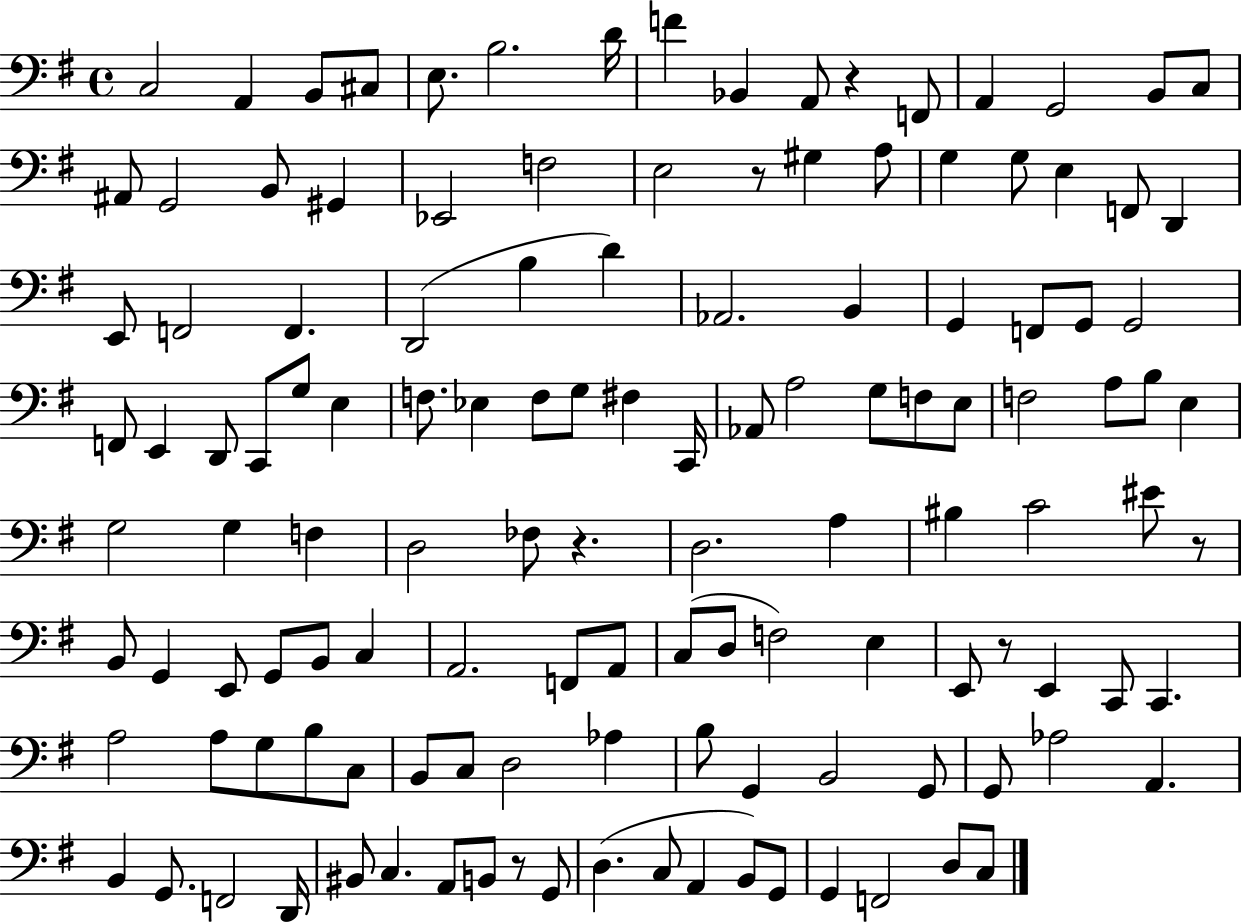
{
  \clef bass
  \time 4/4
  \defaultTimeSignature
  \key g \major
  c2 a,4 b,8 cis8 | e8. b2. d'16 | f'4 bes,4 a,8 r4 f,8 | a,4 g,2 b,8 c8 | \break ais,8 g,2 b,8 gis,4 | ees,2 f2 | e2 r8 gis4 a8 | g4 g8 e4 f,8 d,4 | \break e,8 f,2 f,4. | d,2( b4 d'4) | aes,2. b,4 | g,4 f,8 g,8 g,2 | \break f,8 e,4 d,8 c,8 g8 e4 | f8. ees4 f8 g8 fis4 c,16 | aes,8 a2 g8 f8 e8 | f2 a8 b8 e4 | \break g2 g4 f4 | d2 fes8 r4. | d2. a4 | bis4 c'2 eis'8 r8 | \break b,8 g,4 e,8 g,8 b,8 c4 | a,2. f,8 a,8 | c8( d8 f2) e4 | e,8 r8 e,4 c,8 c,4. | \break a2 a8 g8 b8 c8 | b,8 c8 d2 aes4 | b8 g,4 b,2 g,8 | g,8 aes2 a,4. | \break b,4 g,8. f,2 d,16 | bis,8 c4. a,8 b,8 r8 g,8 | d4.( c8 a,4 b,8) g,8 | g,4 f,2 d8 c8 | \break \bar "|."
}